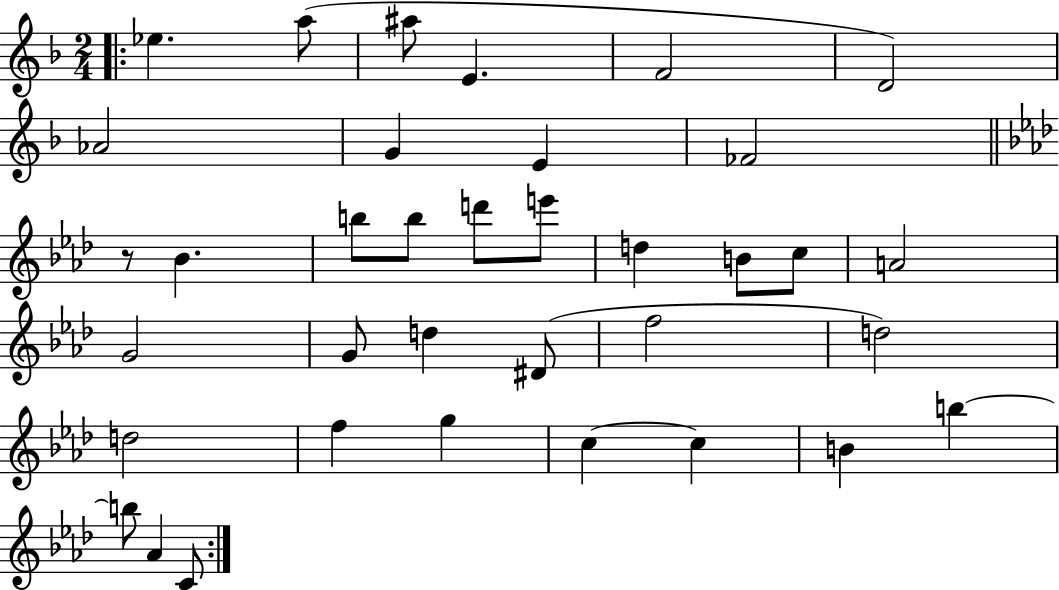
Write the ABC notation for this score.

X:1
T:
M:2/4
L:1/8
K:F
|: _e3 (a | ^a E3 | F4 | D4) |
_A4 | G2 E2 | _F4 ||
K:Ab
z B3 | =b =b =d' =e' | =d2 =B c | =A4 |
G4 | G =d2 (^D | f4 | =d4) |
=d4 | f2 g2 | c2- c2 | =B2 =b2- |
=b A2 C :|